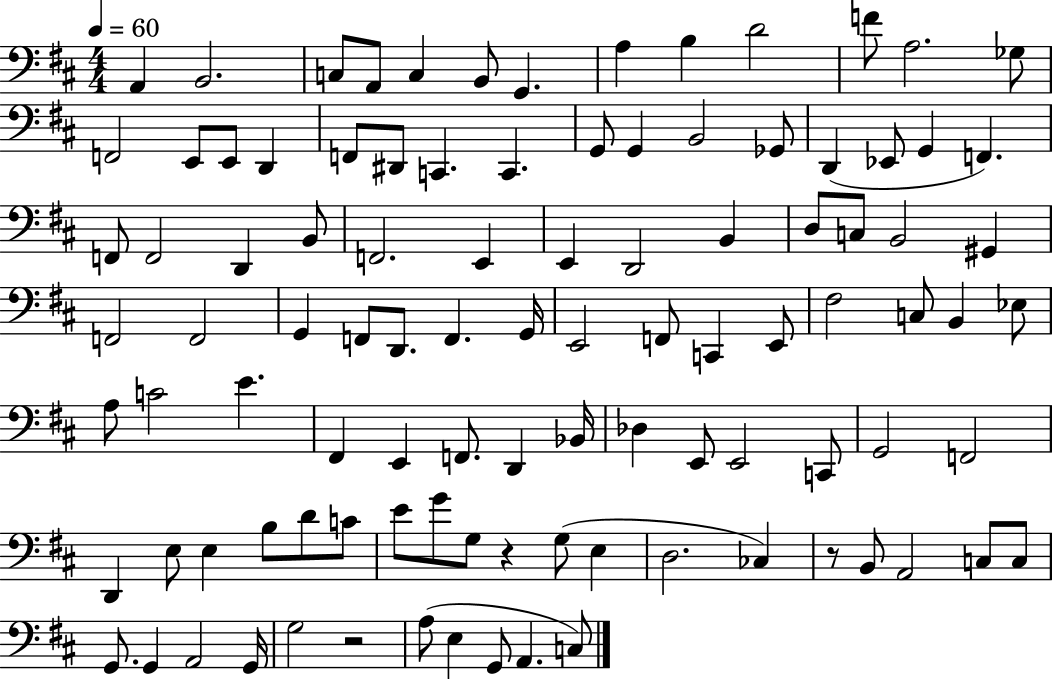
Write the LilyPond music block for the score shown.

{
  \clef bass
  \numericTimeSignature
  \time 4/4
  \key d \major
  \tempo 4 = 60
  a,4 b,2. | c8 a,8 c4 b,8 g,4. | a4 b4 d'2 | f'8 a2. ges8 | \break f,2 e,8 e,8 d,4 | f,8 dis,8 c,4. c,4. | g,8 g,4 b,2 ges,8 | d,4( ees,8 g,4 f,4.) | \break f,8 f,2 d,4 b,8 | f,2. e,4 | e,4 d,2 b,4 | d8 c8 b,2 gis,4 | \break f,2 f,2 | g,4 f,8 d,8. f,4. g,16 | e,2 f,8 c,4 e,8 | fis2 c8 b,4 ees8 | \break a8 c'2 e'4. | fis,4 e,4 f,8. d,4 bes,16 | des4 e,8 e,2 c,8 | g,2 f,2 | \break d,4 e8 e4 b8 d'8 c'8 | e'8 g'8 g8 r4 g8( e4 | d2. ces4) | r8 b,8 a,2 c8 c8 | \break g,8. g,4 a,2 g,16 | g2 r2 | a8( e4 g,8 a,4. c8) | \bar "|."
}